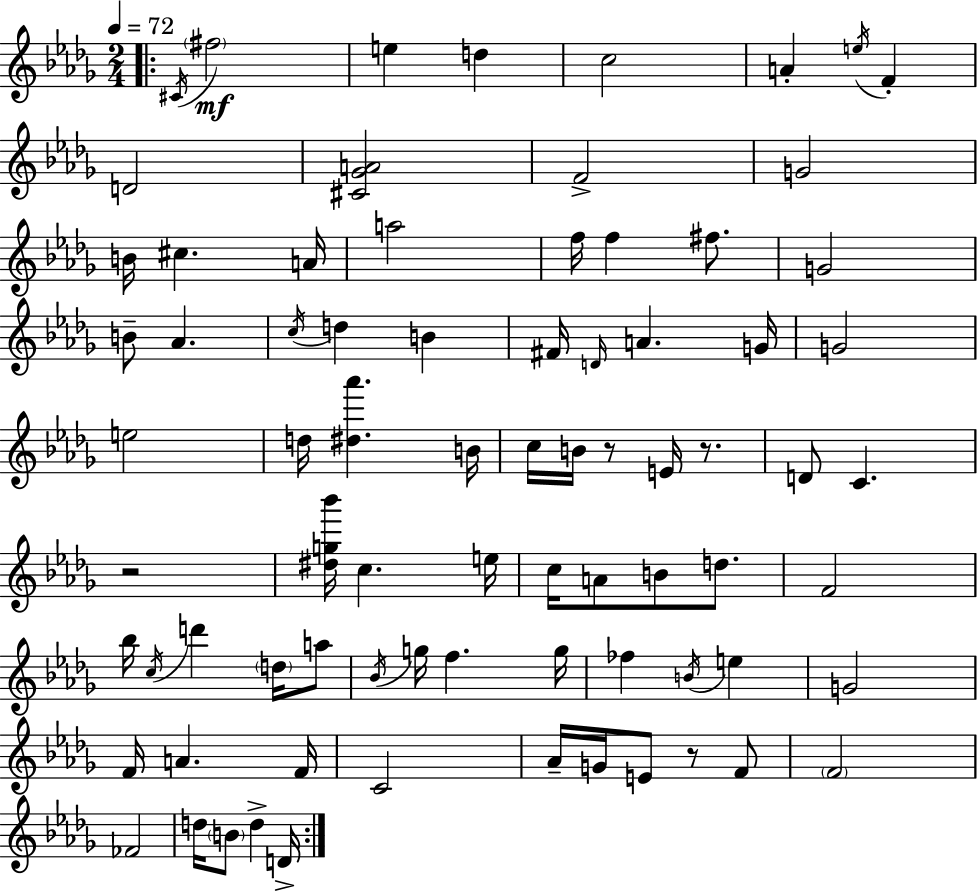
X:1
T:
M:2/4
L:1/8
Q:1/4=72
K:Bbm
|: {/^C/2} !mf!^f4 | =e2 =d2 | c4 | .=A2 {/=e/2} .F2 |
=D4 | [^CG=A]4 | !accent!F4 | =G4 |
=B/2 ^c3 =A/2 | =a4 | f/2 f2 ^f3/2 | =G4 |
!tenuto!=B A3 | {/c/2} =d2 =B2 | ^F/2 {=D/2} =A3 =G/2 | =G4 |
=e4 | =d/2 [^da']3 =B/2 | c/2 =B/2 z =E/2 z3/2 | =D C3 |
z4 | [^d=gb']/2 c3 =e/2 | c/2 =A =B =d3/2 | F4 |
b/2 {/c/2} =d'2 =d/2 =a | {/B/2} =g/2 f3 =g/2 | _f2 {/=B/2} =e2 | =G4 |
F/2 =A3 F/2 | C4 | !tenuto!A/2 =G/2 =E z F | F4 |
_F4 | =d/2 =B !accent!=d2 !accent!=D/2 :|